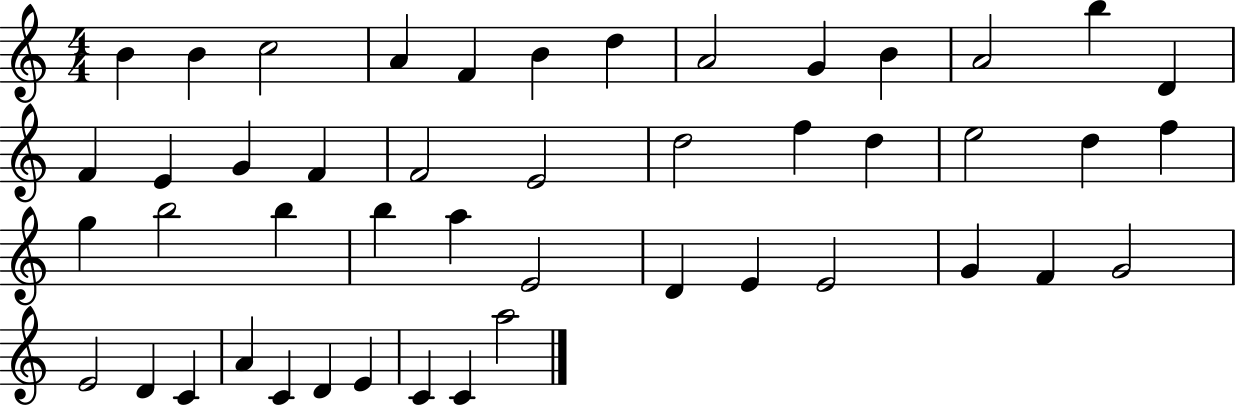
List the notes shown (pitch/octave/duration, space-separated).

B4/q B4/q C5/h A4/q F4/q B4/q D5/q A4/h G4/q B4/q A4/h B5/q D4/q F4/q E4/q G4/q F4/q F4/h E4/h D5/h F5/q D5/q E5/h D5/q F5/q G5/q B5/h B5/q B5/q A5/q E4/h D4/q E4/q E4/h G4/q F4/q G4/h E4/h D4/q C4/q A4/q C4/q D4/q E4/q C4/q C4/q A5/h